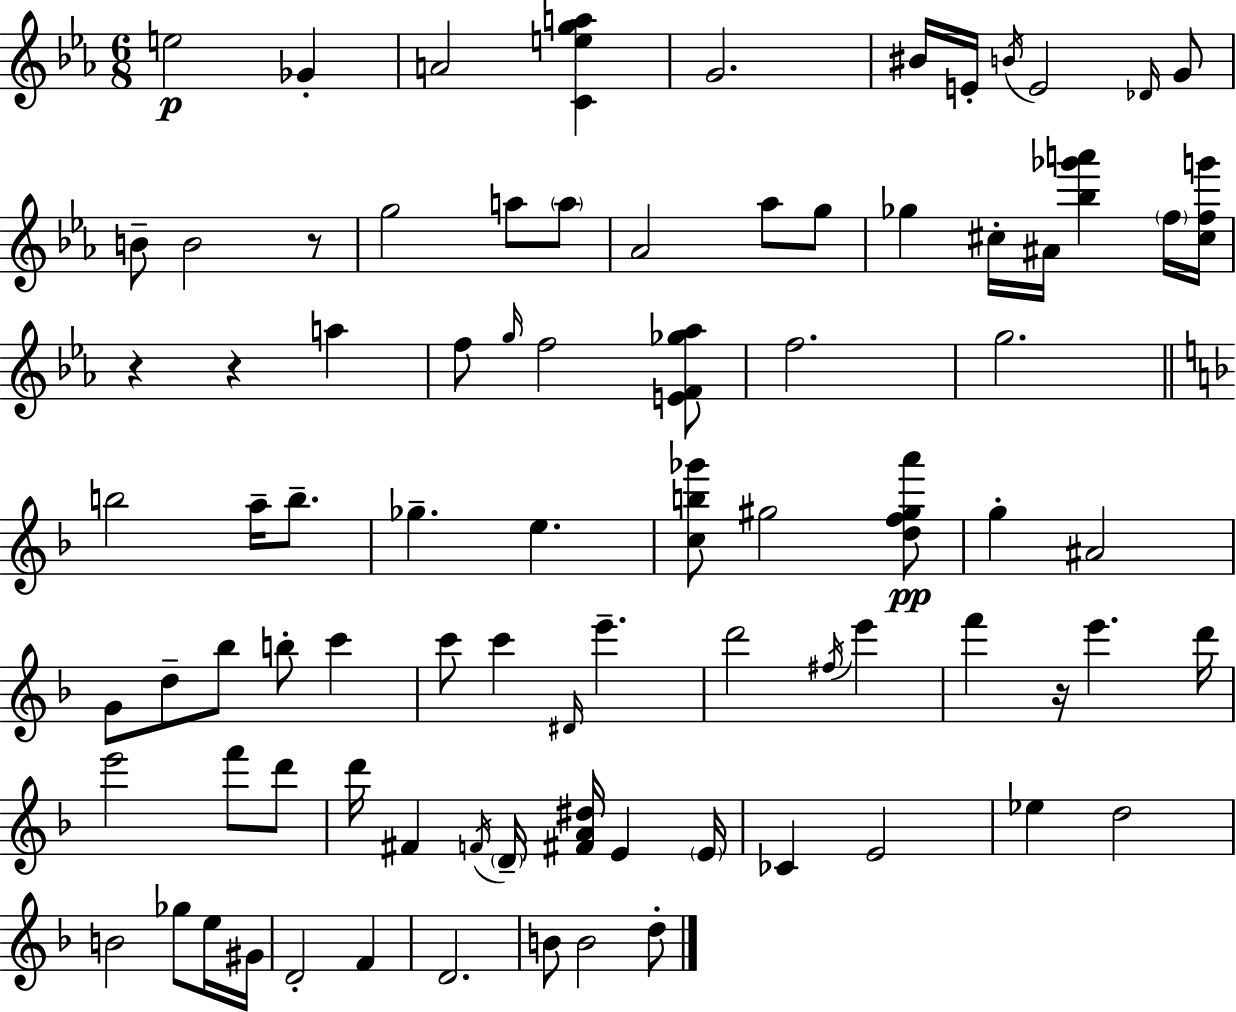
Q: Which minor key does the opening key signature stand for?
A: C minor